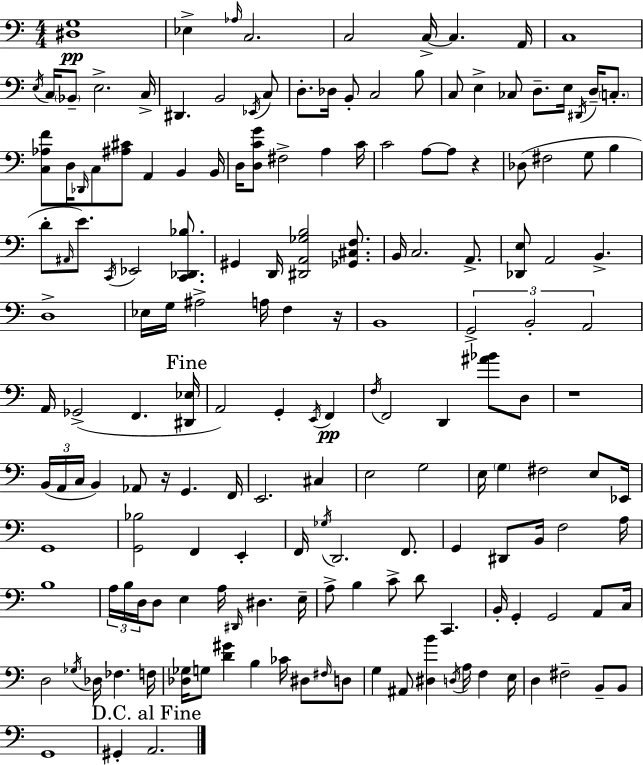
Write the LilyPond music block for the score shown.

{
  \clef bass
  \numericTimeSignature
  \time 4/4
  \key a \minor
  <dis g>1\pp | ees4-> \grace { aes16 } c2. | c2 c16->~ c4. a,16 | c1 | \break \acciaccatura { e16 } c16 \parenthesize bes,8-- e2.-> c16-> | dis,4. b,2 \acciaccatura { ees,16 } c8 | d8.-. des16 b,8-. c2 b8 | c8 e4-> ces8 d8.-- e16 \acciaccatura { dis,16 } d16-- \parenthesize c8.-. | \break <c aes f'>8 d16 \grace { des,16 } c8 <ais cis'>8 a,4 b,4 b,16 | d16 <d c' g'>8 fis2-> a4 c'16 | c'2 a8~ a8 r4 | des8( fis2 g8 b4 | \break d'8-. \grace { ais,16 }) e'8. \acciaccatura { c,16 } ees,2 <c, des, bes>8. | gis,4 d,16 <dis, a, ges b>2 <ges, cis f>8. | b,16 c2. a,8.-> | <des, e>8 a,2 b,4.-> | \break d1-> | ees16 g16 ais2-> a16 f4 r16 | b,1 | \tuplet 3/2 { g,2-> b,2-. a,2 } | \break a,16 ges,2->( f,4. <dis, ees>16 | \once \override Score.RehearsalMark.break-visibility = #begin-of-line-invisible \once \override Score.RehearsalMark.self-alignment-X = #RIGHT \mark "Fine" a,2) g,4-. \acciaccatura { e,16 }\pp f,4 | \acciaccatura { f16 } f,2 d,4 <ais' bes'>8 d8 | r1 | \break \tuplet 3/2 { b,16( a,16 c16 } b,4) aes,8 r16 g,4. f,16 | e,2. cis4 | e2 g2 | e16 \parenthesize g4 fis2 e8 ees,16 | \break g,1 | <g, bes>2 f,4 e,4-. | f,16 \acciaccatura { ges16 } d,2. f,8. | g,4 dis,8 b,16 f2 a16 | \break b1 | \tuplet 3/2 { a16 b16 d16 } d8 e4 a16 \grace { dis,16 } dis4. e16-- | a8-> b4 c'8-> d'8 c,4. | b,16-. g,4-. g,2 a,8 c16 | \break d2 \acciaccatura { ges16 } des16 fes4. f16 | <des ges>16 g8 <d' gis'>4 b4 ces'16 dis8 \grace { fis16 } d8 | g4 ais,8 <dis b'>4 \acciaccatura { d16 } a16 f4 e16 | d4 fis2-- b,8-- b,8 | \break g,1 | gis,4-. a,2. | \once \override Score.RehearsalMark.break-visibility = #begin-of-line-invisible \once \override Score.RehearsalMark.self-alignment-X = #RIGHT \mark "D.C. al Fine" \bar "|."
}